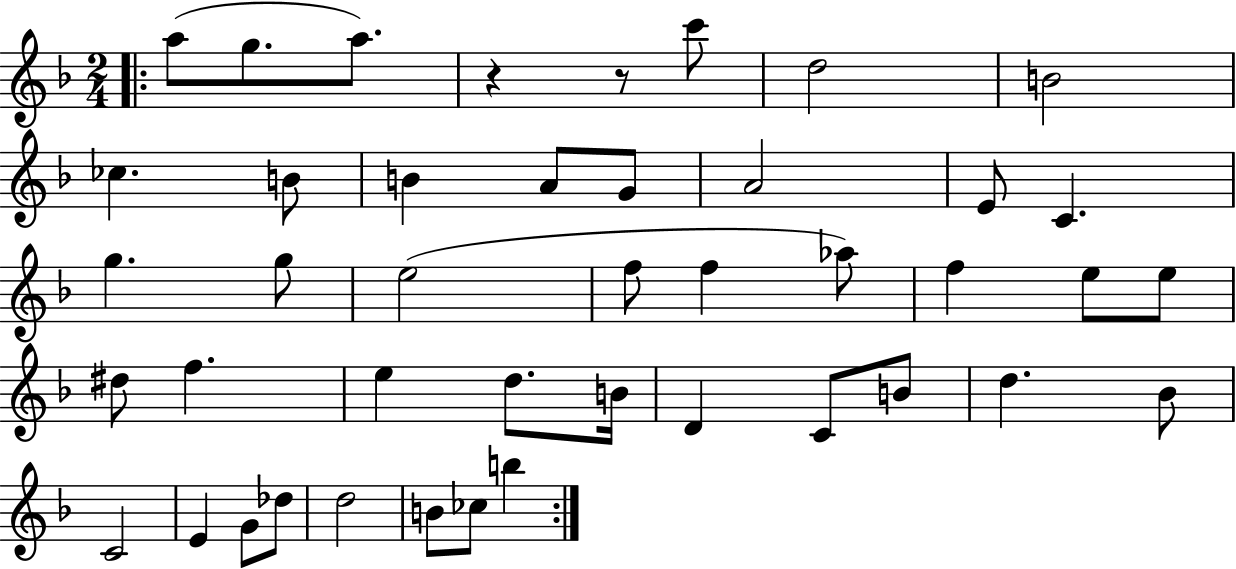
A5/e G5/e. A5/e. R/q R/e C6/e D5/h B4/h Cb5/q. B4/e B4/q A4/e G4/e A4/h E4/e C4/q. G5/q. G5/e E5/h F5/e F5/q Ab5/e F5/q E5/e E5/e D#5/e F5/q. E5/q D5/e. B4/s D4/q C4/e B4/e D5/q. Bb4/e C4/h E4/q G4/e Db5/e D5/h B4/e Cb5/e B5/q